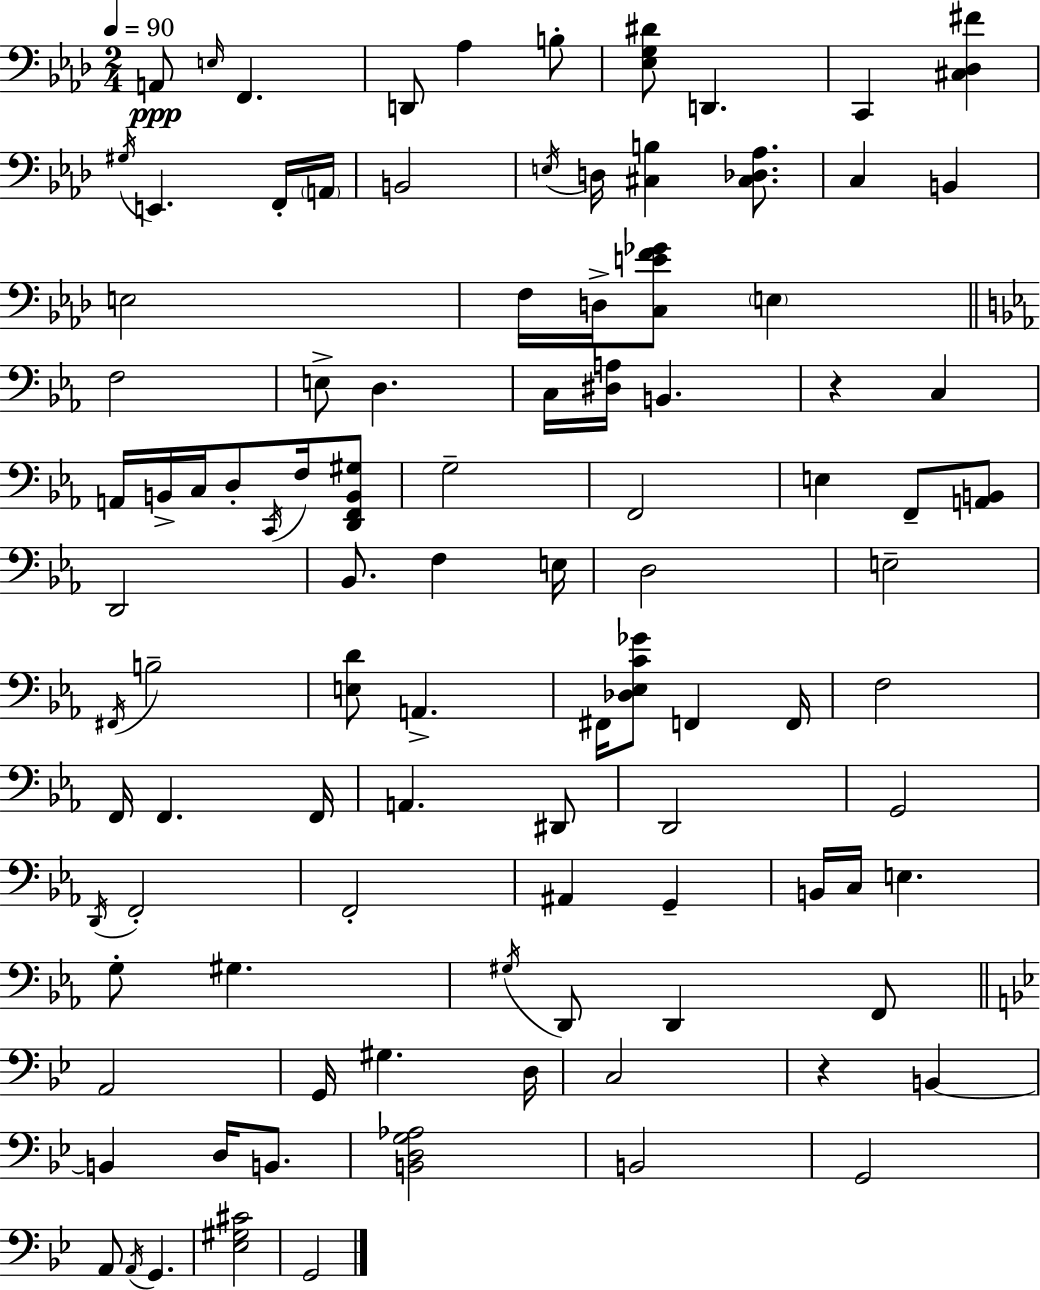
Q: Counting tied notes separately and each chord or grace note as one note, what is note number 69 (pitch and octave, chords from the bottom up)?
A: F2